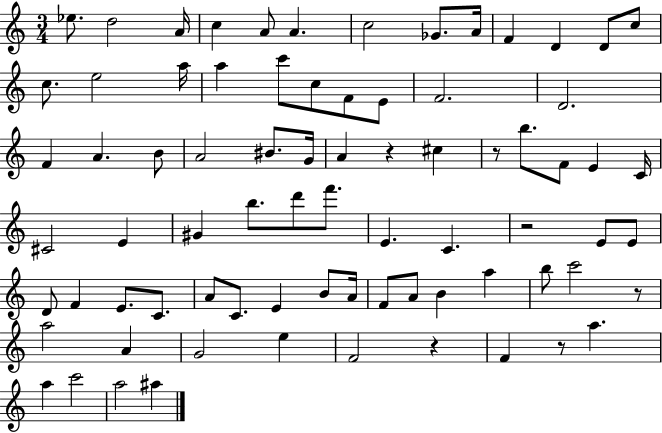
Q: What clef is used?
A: treble